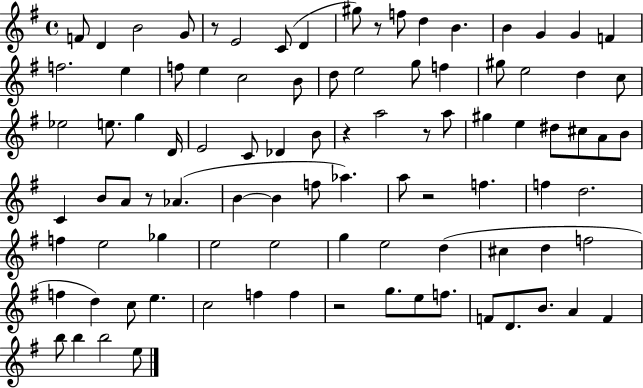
F4/e D4/q B4/h G4/e R/e E4/h C4/e D4/q G#5/e R/e F5/e D5/q B4/q. B4/q G4/q G4/q F4/q F5/h. E5/q F5/e E5/q C5/h B4/e D5/e E5/h G5/e F5/q G#5/e E5/h D5/q C5/e Eb5/h E5/e. G5/q D4/s E4/h C4/e Db4/q B4/e R/q A5/h R/e A5/e G#5/q E5/q D#5/e C#5/e A4/e B4/e C4/q B4/e A4/e R/e Ab4/q. B4/q B4/q F5/e Ab5/q. A5/e R/h F5/q. F5/q D5/h. F5/q E5/h Gb5/q E5/h E5/h G5/q E5/h D5/q C#5/q D5/q F5/h F5/q D5/q C5/e E5/q. C5/h F5/q F5/q R/h G5/e. E5/e F5/e. F4/e D4/e. B4/e. A4/q F4/q B5/e B5/q B5/h E5/e